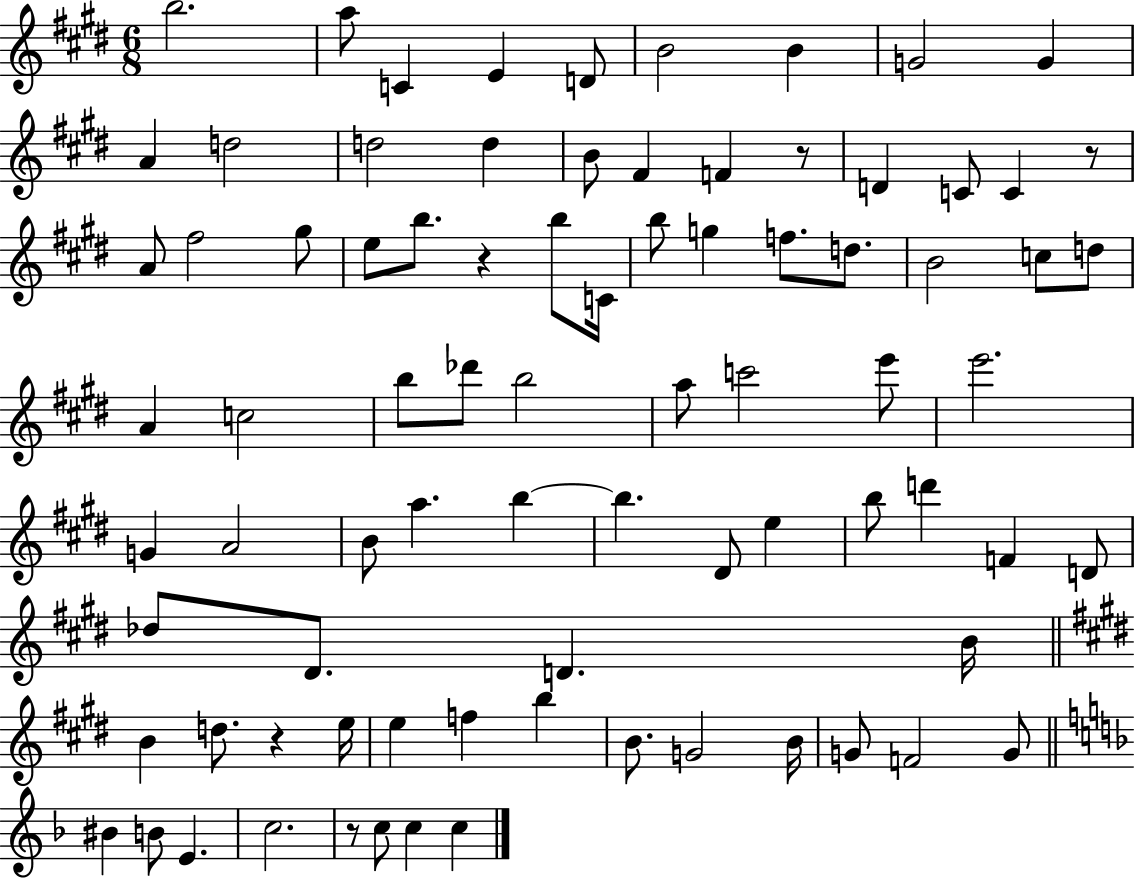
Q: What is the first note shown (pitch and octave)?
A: B5